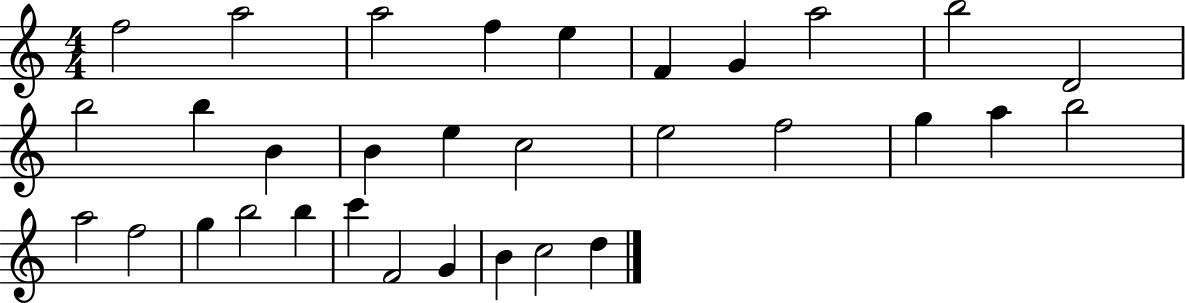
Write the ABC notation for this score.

X:1
T:
M:4/4
L:1/8
K:C
f4 a4 | a4 f2 e2 | F2 G2 a4 | b4 D4 |
b4 b2 B2 | B2 e2 c4 | e4 f4 | g2 a2 b4 |
a4 f4 | g2 b4 b2 | c'2 F4 G2 | B2 c4 d2 |]